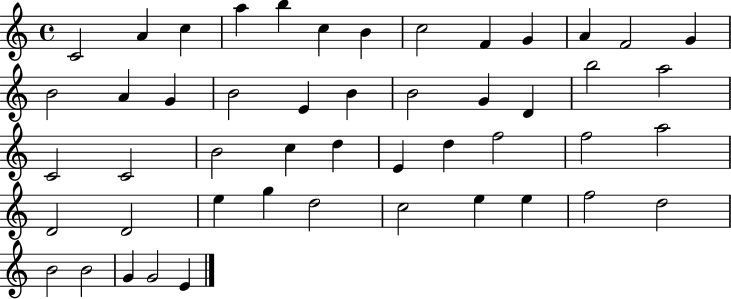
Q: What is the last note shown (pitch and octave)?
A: E4